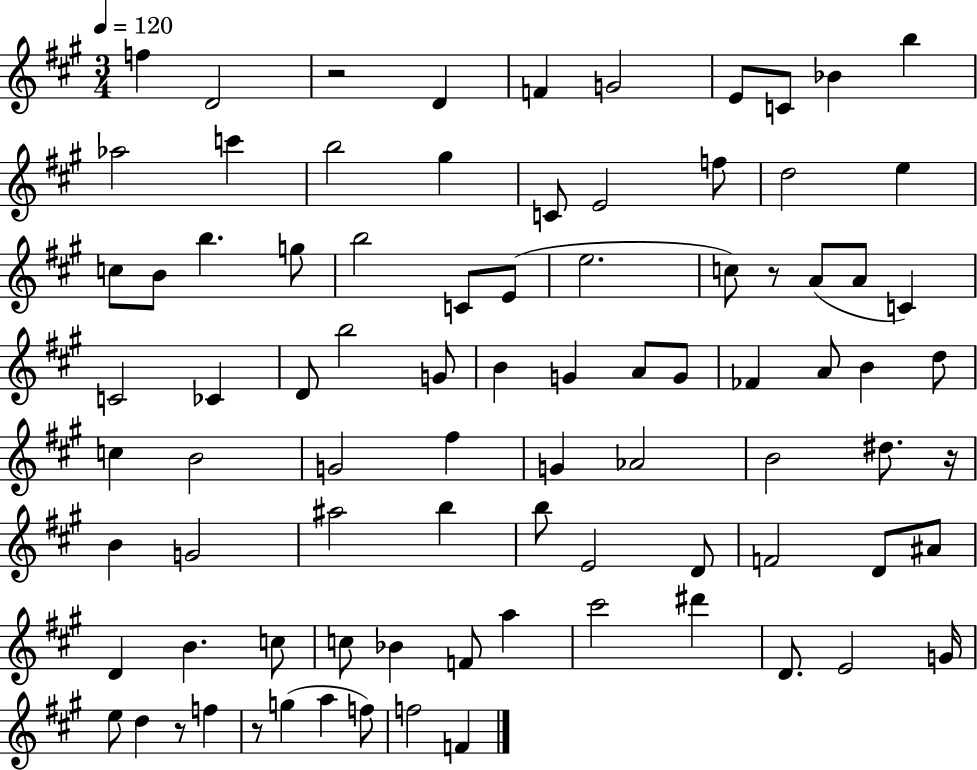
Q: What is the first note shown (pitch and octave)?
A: F5